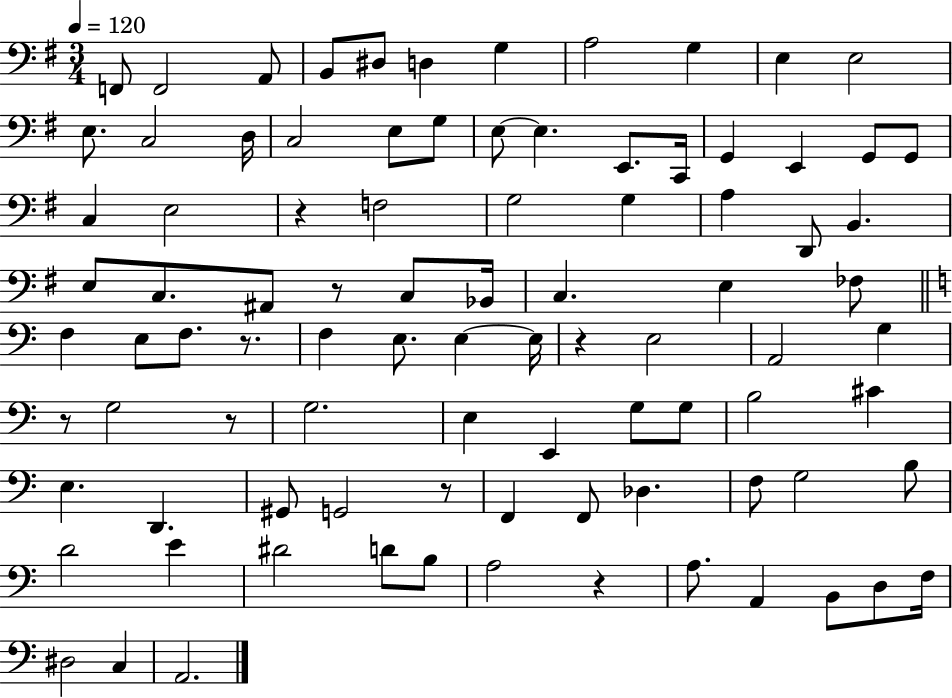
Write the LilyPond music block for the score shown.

{
  \clef bass
  \numericTimeSignature
  \time 3/4
  \key g \major
  \tempo 4 = 120
  f,8 f,2 a,8 | b,8 dis8 d4 g4 | a2 g4 | e4 e2 | \break e8. c2 d16 | c2 e8 g8 | e8~ e4. e,8. c,16 | g,4 e,4 g,8 g,8 | \break c4 e2 | r4 f2 | g2 g4 | a4 d,8 b,4. | \break e8 c8. ais,8 r8 c8 bes,16 | c4. e4 fes8 | \bar "||" \break \key c \major f4 e8 f8. r8. | f4 e8. e4~ e16 | r4 e2 | a,2 g4 | \break r8 g2 r8 | g2. | e4 e,4 g8 g8 | b2 cis'4 | \break e4. d,4. | gis,8 g,2 r8 | f,4 f,8 des4. | f8 g2 b8 | \break d'2 e'4 | dis'2 d'8 b8 | a2 r4 | a8. a,4 b,8 d8 f16 | \break dis2 c4 | a,2. | \bar "|."
}